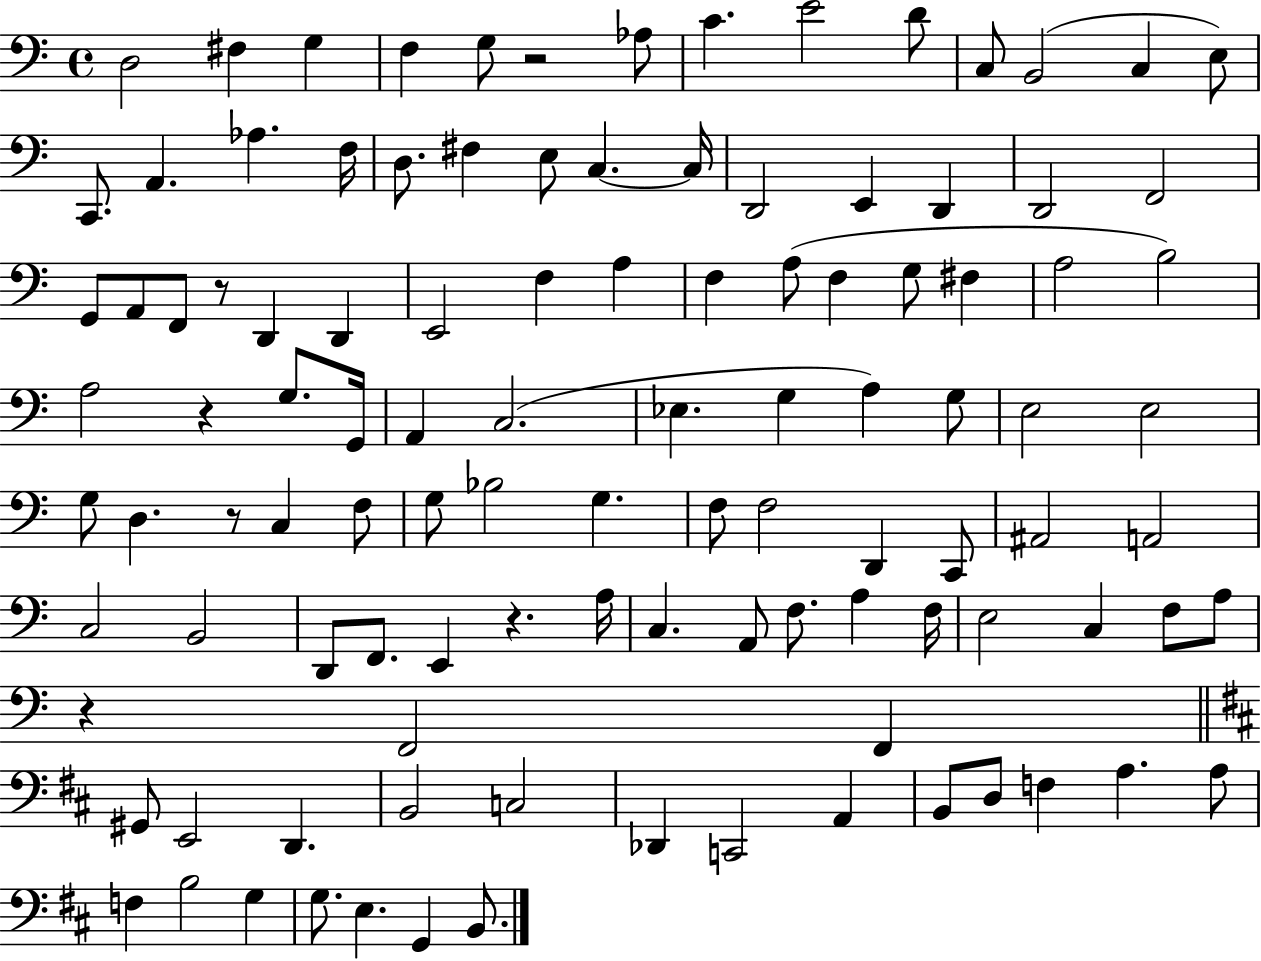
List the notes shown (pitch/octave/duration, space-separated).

D3/h F#3/q G3/q F3/q G3/e R/h Ab3/e C4/q. E4/h D4/e C3/e B2/h C3/q E3/e C2/e. A2/q. Ab3/q. F3/s D3/e. F#3/q E3/e C3/q. C3/s D2/h E2/q D2/q D2/h F2/h G2/e A2/e F2/e R/e D2/q D2/q E2/h F3/q A3/q F3/q A3/e F3/q G3/e F#3/q A3/h B3/h A3/h R/q G3/e. G2/s A2/q C3/h. Eb3/q. G3/q A3/q G3/e E3/h E3/h G3/e D3/q. R/e C3/q F3/e G3/e Bb3/h G3/q. F3/e F3/h D2/q C2/e A#2/h A2/h C3/h B2/h D2/e F2/e. E2/q R/q. A3/s C3/q. A2/e F3/e. A3/q F3/s E3/h C3/q F3/e A3/e R/q F2/h F2/q G#2/e E2/h D2/q. B2/h C3/h Db2/q C2/h A2/q B2/e D3/e F3/q A3/q. A3/e F3/q B3/h G3/q G3/e. E3/q. G2/q B2/e.